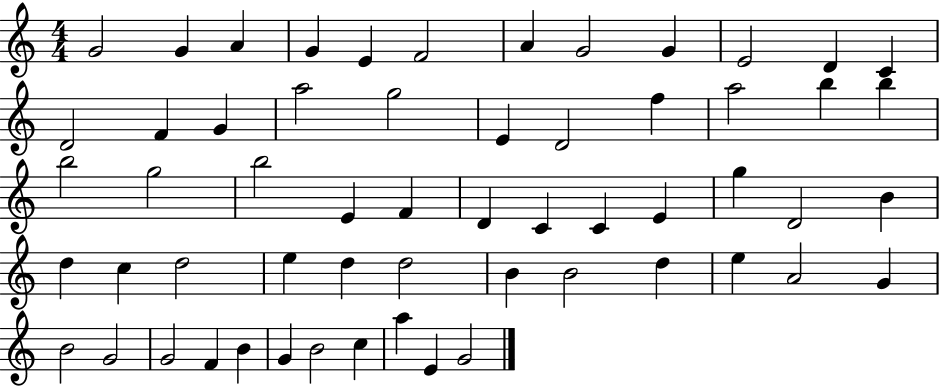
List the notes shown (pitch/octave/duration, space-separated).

G4/h G4/q A4/q G4/q E4/q F4/h A4/q G4/h G4/q E4/h D4/q C4/q D4/h F4/q G4/q A5/h G5/h E4/q D4/h F5/q A5/h B5/q B5/q B5/h G5/h B5/h E4/q F4/q D4/q C4/q C4/q E4/q G5/q D4/h B4/q D5/q C5/q D5/h E5/q D5/q D5/h B4/q B4/h D5/q E5/q A4/h G4/q B4/h G4/h G4/h F4/q B4/q G4/q B4/h C5/q A5/q E4/q G4/h